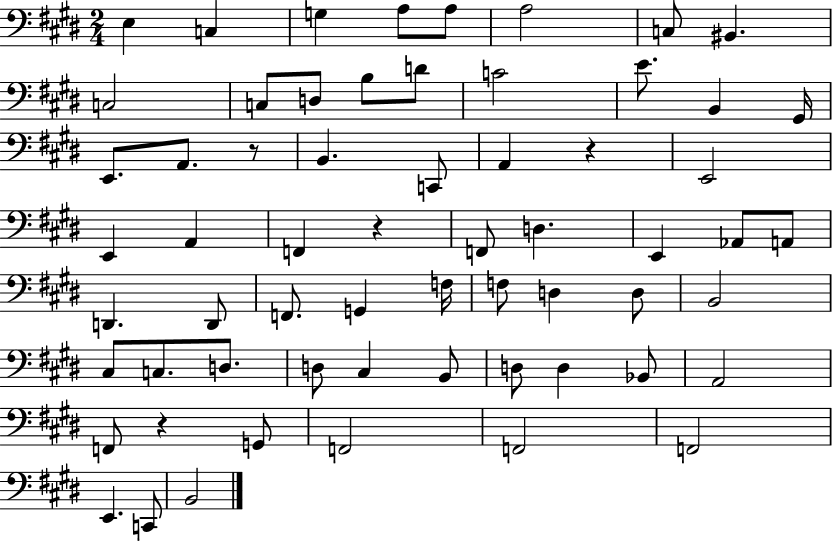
{
  \clef bass
  \numericTimeSignature
  \time 2/4
  \key e \major
  e4 c4 | g4 a8 a8 | a2 | c8 bis,4. | \break c2 | c8 d8 b8 d'8 | c'2 | e'8. b,4 gis,16 | \break e,8. a,8. r8 | b,4. c,8 | a,4 r4 | e,2 | \break e,4 a,4 | f,4 r4 | f,8 d4. | e,4 aes,8 a,8 | \break d,4. d,8 | f,8. g,4 f16 | f8 d4 d8 | b,2 | \break cis8 c8. d8. | d8 cis4 b,8 | d8 d4 bes,8 | a,2 | \break f,8 r4 g,8 | f,2 | f,2 | f,2 | \break e,4. c,8 | b,2 | \bar "|."
}